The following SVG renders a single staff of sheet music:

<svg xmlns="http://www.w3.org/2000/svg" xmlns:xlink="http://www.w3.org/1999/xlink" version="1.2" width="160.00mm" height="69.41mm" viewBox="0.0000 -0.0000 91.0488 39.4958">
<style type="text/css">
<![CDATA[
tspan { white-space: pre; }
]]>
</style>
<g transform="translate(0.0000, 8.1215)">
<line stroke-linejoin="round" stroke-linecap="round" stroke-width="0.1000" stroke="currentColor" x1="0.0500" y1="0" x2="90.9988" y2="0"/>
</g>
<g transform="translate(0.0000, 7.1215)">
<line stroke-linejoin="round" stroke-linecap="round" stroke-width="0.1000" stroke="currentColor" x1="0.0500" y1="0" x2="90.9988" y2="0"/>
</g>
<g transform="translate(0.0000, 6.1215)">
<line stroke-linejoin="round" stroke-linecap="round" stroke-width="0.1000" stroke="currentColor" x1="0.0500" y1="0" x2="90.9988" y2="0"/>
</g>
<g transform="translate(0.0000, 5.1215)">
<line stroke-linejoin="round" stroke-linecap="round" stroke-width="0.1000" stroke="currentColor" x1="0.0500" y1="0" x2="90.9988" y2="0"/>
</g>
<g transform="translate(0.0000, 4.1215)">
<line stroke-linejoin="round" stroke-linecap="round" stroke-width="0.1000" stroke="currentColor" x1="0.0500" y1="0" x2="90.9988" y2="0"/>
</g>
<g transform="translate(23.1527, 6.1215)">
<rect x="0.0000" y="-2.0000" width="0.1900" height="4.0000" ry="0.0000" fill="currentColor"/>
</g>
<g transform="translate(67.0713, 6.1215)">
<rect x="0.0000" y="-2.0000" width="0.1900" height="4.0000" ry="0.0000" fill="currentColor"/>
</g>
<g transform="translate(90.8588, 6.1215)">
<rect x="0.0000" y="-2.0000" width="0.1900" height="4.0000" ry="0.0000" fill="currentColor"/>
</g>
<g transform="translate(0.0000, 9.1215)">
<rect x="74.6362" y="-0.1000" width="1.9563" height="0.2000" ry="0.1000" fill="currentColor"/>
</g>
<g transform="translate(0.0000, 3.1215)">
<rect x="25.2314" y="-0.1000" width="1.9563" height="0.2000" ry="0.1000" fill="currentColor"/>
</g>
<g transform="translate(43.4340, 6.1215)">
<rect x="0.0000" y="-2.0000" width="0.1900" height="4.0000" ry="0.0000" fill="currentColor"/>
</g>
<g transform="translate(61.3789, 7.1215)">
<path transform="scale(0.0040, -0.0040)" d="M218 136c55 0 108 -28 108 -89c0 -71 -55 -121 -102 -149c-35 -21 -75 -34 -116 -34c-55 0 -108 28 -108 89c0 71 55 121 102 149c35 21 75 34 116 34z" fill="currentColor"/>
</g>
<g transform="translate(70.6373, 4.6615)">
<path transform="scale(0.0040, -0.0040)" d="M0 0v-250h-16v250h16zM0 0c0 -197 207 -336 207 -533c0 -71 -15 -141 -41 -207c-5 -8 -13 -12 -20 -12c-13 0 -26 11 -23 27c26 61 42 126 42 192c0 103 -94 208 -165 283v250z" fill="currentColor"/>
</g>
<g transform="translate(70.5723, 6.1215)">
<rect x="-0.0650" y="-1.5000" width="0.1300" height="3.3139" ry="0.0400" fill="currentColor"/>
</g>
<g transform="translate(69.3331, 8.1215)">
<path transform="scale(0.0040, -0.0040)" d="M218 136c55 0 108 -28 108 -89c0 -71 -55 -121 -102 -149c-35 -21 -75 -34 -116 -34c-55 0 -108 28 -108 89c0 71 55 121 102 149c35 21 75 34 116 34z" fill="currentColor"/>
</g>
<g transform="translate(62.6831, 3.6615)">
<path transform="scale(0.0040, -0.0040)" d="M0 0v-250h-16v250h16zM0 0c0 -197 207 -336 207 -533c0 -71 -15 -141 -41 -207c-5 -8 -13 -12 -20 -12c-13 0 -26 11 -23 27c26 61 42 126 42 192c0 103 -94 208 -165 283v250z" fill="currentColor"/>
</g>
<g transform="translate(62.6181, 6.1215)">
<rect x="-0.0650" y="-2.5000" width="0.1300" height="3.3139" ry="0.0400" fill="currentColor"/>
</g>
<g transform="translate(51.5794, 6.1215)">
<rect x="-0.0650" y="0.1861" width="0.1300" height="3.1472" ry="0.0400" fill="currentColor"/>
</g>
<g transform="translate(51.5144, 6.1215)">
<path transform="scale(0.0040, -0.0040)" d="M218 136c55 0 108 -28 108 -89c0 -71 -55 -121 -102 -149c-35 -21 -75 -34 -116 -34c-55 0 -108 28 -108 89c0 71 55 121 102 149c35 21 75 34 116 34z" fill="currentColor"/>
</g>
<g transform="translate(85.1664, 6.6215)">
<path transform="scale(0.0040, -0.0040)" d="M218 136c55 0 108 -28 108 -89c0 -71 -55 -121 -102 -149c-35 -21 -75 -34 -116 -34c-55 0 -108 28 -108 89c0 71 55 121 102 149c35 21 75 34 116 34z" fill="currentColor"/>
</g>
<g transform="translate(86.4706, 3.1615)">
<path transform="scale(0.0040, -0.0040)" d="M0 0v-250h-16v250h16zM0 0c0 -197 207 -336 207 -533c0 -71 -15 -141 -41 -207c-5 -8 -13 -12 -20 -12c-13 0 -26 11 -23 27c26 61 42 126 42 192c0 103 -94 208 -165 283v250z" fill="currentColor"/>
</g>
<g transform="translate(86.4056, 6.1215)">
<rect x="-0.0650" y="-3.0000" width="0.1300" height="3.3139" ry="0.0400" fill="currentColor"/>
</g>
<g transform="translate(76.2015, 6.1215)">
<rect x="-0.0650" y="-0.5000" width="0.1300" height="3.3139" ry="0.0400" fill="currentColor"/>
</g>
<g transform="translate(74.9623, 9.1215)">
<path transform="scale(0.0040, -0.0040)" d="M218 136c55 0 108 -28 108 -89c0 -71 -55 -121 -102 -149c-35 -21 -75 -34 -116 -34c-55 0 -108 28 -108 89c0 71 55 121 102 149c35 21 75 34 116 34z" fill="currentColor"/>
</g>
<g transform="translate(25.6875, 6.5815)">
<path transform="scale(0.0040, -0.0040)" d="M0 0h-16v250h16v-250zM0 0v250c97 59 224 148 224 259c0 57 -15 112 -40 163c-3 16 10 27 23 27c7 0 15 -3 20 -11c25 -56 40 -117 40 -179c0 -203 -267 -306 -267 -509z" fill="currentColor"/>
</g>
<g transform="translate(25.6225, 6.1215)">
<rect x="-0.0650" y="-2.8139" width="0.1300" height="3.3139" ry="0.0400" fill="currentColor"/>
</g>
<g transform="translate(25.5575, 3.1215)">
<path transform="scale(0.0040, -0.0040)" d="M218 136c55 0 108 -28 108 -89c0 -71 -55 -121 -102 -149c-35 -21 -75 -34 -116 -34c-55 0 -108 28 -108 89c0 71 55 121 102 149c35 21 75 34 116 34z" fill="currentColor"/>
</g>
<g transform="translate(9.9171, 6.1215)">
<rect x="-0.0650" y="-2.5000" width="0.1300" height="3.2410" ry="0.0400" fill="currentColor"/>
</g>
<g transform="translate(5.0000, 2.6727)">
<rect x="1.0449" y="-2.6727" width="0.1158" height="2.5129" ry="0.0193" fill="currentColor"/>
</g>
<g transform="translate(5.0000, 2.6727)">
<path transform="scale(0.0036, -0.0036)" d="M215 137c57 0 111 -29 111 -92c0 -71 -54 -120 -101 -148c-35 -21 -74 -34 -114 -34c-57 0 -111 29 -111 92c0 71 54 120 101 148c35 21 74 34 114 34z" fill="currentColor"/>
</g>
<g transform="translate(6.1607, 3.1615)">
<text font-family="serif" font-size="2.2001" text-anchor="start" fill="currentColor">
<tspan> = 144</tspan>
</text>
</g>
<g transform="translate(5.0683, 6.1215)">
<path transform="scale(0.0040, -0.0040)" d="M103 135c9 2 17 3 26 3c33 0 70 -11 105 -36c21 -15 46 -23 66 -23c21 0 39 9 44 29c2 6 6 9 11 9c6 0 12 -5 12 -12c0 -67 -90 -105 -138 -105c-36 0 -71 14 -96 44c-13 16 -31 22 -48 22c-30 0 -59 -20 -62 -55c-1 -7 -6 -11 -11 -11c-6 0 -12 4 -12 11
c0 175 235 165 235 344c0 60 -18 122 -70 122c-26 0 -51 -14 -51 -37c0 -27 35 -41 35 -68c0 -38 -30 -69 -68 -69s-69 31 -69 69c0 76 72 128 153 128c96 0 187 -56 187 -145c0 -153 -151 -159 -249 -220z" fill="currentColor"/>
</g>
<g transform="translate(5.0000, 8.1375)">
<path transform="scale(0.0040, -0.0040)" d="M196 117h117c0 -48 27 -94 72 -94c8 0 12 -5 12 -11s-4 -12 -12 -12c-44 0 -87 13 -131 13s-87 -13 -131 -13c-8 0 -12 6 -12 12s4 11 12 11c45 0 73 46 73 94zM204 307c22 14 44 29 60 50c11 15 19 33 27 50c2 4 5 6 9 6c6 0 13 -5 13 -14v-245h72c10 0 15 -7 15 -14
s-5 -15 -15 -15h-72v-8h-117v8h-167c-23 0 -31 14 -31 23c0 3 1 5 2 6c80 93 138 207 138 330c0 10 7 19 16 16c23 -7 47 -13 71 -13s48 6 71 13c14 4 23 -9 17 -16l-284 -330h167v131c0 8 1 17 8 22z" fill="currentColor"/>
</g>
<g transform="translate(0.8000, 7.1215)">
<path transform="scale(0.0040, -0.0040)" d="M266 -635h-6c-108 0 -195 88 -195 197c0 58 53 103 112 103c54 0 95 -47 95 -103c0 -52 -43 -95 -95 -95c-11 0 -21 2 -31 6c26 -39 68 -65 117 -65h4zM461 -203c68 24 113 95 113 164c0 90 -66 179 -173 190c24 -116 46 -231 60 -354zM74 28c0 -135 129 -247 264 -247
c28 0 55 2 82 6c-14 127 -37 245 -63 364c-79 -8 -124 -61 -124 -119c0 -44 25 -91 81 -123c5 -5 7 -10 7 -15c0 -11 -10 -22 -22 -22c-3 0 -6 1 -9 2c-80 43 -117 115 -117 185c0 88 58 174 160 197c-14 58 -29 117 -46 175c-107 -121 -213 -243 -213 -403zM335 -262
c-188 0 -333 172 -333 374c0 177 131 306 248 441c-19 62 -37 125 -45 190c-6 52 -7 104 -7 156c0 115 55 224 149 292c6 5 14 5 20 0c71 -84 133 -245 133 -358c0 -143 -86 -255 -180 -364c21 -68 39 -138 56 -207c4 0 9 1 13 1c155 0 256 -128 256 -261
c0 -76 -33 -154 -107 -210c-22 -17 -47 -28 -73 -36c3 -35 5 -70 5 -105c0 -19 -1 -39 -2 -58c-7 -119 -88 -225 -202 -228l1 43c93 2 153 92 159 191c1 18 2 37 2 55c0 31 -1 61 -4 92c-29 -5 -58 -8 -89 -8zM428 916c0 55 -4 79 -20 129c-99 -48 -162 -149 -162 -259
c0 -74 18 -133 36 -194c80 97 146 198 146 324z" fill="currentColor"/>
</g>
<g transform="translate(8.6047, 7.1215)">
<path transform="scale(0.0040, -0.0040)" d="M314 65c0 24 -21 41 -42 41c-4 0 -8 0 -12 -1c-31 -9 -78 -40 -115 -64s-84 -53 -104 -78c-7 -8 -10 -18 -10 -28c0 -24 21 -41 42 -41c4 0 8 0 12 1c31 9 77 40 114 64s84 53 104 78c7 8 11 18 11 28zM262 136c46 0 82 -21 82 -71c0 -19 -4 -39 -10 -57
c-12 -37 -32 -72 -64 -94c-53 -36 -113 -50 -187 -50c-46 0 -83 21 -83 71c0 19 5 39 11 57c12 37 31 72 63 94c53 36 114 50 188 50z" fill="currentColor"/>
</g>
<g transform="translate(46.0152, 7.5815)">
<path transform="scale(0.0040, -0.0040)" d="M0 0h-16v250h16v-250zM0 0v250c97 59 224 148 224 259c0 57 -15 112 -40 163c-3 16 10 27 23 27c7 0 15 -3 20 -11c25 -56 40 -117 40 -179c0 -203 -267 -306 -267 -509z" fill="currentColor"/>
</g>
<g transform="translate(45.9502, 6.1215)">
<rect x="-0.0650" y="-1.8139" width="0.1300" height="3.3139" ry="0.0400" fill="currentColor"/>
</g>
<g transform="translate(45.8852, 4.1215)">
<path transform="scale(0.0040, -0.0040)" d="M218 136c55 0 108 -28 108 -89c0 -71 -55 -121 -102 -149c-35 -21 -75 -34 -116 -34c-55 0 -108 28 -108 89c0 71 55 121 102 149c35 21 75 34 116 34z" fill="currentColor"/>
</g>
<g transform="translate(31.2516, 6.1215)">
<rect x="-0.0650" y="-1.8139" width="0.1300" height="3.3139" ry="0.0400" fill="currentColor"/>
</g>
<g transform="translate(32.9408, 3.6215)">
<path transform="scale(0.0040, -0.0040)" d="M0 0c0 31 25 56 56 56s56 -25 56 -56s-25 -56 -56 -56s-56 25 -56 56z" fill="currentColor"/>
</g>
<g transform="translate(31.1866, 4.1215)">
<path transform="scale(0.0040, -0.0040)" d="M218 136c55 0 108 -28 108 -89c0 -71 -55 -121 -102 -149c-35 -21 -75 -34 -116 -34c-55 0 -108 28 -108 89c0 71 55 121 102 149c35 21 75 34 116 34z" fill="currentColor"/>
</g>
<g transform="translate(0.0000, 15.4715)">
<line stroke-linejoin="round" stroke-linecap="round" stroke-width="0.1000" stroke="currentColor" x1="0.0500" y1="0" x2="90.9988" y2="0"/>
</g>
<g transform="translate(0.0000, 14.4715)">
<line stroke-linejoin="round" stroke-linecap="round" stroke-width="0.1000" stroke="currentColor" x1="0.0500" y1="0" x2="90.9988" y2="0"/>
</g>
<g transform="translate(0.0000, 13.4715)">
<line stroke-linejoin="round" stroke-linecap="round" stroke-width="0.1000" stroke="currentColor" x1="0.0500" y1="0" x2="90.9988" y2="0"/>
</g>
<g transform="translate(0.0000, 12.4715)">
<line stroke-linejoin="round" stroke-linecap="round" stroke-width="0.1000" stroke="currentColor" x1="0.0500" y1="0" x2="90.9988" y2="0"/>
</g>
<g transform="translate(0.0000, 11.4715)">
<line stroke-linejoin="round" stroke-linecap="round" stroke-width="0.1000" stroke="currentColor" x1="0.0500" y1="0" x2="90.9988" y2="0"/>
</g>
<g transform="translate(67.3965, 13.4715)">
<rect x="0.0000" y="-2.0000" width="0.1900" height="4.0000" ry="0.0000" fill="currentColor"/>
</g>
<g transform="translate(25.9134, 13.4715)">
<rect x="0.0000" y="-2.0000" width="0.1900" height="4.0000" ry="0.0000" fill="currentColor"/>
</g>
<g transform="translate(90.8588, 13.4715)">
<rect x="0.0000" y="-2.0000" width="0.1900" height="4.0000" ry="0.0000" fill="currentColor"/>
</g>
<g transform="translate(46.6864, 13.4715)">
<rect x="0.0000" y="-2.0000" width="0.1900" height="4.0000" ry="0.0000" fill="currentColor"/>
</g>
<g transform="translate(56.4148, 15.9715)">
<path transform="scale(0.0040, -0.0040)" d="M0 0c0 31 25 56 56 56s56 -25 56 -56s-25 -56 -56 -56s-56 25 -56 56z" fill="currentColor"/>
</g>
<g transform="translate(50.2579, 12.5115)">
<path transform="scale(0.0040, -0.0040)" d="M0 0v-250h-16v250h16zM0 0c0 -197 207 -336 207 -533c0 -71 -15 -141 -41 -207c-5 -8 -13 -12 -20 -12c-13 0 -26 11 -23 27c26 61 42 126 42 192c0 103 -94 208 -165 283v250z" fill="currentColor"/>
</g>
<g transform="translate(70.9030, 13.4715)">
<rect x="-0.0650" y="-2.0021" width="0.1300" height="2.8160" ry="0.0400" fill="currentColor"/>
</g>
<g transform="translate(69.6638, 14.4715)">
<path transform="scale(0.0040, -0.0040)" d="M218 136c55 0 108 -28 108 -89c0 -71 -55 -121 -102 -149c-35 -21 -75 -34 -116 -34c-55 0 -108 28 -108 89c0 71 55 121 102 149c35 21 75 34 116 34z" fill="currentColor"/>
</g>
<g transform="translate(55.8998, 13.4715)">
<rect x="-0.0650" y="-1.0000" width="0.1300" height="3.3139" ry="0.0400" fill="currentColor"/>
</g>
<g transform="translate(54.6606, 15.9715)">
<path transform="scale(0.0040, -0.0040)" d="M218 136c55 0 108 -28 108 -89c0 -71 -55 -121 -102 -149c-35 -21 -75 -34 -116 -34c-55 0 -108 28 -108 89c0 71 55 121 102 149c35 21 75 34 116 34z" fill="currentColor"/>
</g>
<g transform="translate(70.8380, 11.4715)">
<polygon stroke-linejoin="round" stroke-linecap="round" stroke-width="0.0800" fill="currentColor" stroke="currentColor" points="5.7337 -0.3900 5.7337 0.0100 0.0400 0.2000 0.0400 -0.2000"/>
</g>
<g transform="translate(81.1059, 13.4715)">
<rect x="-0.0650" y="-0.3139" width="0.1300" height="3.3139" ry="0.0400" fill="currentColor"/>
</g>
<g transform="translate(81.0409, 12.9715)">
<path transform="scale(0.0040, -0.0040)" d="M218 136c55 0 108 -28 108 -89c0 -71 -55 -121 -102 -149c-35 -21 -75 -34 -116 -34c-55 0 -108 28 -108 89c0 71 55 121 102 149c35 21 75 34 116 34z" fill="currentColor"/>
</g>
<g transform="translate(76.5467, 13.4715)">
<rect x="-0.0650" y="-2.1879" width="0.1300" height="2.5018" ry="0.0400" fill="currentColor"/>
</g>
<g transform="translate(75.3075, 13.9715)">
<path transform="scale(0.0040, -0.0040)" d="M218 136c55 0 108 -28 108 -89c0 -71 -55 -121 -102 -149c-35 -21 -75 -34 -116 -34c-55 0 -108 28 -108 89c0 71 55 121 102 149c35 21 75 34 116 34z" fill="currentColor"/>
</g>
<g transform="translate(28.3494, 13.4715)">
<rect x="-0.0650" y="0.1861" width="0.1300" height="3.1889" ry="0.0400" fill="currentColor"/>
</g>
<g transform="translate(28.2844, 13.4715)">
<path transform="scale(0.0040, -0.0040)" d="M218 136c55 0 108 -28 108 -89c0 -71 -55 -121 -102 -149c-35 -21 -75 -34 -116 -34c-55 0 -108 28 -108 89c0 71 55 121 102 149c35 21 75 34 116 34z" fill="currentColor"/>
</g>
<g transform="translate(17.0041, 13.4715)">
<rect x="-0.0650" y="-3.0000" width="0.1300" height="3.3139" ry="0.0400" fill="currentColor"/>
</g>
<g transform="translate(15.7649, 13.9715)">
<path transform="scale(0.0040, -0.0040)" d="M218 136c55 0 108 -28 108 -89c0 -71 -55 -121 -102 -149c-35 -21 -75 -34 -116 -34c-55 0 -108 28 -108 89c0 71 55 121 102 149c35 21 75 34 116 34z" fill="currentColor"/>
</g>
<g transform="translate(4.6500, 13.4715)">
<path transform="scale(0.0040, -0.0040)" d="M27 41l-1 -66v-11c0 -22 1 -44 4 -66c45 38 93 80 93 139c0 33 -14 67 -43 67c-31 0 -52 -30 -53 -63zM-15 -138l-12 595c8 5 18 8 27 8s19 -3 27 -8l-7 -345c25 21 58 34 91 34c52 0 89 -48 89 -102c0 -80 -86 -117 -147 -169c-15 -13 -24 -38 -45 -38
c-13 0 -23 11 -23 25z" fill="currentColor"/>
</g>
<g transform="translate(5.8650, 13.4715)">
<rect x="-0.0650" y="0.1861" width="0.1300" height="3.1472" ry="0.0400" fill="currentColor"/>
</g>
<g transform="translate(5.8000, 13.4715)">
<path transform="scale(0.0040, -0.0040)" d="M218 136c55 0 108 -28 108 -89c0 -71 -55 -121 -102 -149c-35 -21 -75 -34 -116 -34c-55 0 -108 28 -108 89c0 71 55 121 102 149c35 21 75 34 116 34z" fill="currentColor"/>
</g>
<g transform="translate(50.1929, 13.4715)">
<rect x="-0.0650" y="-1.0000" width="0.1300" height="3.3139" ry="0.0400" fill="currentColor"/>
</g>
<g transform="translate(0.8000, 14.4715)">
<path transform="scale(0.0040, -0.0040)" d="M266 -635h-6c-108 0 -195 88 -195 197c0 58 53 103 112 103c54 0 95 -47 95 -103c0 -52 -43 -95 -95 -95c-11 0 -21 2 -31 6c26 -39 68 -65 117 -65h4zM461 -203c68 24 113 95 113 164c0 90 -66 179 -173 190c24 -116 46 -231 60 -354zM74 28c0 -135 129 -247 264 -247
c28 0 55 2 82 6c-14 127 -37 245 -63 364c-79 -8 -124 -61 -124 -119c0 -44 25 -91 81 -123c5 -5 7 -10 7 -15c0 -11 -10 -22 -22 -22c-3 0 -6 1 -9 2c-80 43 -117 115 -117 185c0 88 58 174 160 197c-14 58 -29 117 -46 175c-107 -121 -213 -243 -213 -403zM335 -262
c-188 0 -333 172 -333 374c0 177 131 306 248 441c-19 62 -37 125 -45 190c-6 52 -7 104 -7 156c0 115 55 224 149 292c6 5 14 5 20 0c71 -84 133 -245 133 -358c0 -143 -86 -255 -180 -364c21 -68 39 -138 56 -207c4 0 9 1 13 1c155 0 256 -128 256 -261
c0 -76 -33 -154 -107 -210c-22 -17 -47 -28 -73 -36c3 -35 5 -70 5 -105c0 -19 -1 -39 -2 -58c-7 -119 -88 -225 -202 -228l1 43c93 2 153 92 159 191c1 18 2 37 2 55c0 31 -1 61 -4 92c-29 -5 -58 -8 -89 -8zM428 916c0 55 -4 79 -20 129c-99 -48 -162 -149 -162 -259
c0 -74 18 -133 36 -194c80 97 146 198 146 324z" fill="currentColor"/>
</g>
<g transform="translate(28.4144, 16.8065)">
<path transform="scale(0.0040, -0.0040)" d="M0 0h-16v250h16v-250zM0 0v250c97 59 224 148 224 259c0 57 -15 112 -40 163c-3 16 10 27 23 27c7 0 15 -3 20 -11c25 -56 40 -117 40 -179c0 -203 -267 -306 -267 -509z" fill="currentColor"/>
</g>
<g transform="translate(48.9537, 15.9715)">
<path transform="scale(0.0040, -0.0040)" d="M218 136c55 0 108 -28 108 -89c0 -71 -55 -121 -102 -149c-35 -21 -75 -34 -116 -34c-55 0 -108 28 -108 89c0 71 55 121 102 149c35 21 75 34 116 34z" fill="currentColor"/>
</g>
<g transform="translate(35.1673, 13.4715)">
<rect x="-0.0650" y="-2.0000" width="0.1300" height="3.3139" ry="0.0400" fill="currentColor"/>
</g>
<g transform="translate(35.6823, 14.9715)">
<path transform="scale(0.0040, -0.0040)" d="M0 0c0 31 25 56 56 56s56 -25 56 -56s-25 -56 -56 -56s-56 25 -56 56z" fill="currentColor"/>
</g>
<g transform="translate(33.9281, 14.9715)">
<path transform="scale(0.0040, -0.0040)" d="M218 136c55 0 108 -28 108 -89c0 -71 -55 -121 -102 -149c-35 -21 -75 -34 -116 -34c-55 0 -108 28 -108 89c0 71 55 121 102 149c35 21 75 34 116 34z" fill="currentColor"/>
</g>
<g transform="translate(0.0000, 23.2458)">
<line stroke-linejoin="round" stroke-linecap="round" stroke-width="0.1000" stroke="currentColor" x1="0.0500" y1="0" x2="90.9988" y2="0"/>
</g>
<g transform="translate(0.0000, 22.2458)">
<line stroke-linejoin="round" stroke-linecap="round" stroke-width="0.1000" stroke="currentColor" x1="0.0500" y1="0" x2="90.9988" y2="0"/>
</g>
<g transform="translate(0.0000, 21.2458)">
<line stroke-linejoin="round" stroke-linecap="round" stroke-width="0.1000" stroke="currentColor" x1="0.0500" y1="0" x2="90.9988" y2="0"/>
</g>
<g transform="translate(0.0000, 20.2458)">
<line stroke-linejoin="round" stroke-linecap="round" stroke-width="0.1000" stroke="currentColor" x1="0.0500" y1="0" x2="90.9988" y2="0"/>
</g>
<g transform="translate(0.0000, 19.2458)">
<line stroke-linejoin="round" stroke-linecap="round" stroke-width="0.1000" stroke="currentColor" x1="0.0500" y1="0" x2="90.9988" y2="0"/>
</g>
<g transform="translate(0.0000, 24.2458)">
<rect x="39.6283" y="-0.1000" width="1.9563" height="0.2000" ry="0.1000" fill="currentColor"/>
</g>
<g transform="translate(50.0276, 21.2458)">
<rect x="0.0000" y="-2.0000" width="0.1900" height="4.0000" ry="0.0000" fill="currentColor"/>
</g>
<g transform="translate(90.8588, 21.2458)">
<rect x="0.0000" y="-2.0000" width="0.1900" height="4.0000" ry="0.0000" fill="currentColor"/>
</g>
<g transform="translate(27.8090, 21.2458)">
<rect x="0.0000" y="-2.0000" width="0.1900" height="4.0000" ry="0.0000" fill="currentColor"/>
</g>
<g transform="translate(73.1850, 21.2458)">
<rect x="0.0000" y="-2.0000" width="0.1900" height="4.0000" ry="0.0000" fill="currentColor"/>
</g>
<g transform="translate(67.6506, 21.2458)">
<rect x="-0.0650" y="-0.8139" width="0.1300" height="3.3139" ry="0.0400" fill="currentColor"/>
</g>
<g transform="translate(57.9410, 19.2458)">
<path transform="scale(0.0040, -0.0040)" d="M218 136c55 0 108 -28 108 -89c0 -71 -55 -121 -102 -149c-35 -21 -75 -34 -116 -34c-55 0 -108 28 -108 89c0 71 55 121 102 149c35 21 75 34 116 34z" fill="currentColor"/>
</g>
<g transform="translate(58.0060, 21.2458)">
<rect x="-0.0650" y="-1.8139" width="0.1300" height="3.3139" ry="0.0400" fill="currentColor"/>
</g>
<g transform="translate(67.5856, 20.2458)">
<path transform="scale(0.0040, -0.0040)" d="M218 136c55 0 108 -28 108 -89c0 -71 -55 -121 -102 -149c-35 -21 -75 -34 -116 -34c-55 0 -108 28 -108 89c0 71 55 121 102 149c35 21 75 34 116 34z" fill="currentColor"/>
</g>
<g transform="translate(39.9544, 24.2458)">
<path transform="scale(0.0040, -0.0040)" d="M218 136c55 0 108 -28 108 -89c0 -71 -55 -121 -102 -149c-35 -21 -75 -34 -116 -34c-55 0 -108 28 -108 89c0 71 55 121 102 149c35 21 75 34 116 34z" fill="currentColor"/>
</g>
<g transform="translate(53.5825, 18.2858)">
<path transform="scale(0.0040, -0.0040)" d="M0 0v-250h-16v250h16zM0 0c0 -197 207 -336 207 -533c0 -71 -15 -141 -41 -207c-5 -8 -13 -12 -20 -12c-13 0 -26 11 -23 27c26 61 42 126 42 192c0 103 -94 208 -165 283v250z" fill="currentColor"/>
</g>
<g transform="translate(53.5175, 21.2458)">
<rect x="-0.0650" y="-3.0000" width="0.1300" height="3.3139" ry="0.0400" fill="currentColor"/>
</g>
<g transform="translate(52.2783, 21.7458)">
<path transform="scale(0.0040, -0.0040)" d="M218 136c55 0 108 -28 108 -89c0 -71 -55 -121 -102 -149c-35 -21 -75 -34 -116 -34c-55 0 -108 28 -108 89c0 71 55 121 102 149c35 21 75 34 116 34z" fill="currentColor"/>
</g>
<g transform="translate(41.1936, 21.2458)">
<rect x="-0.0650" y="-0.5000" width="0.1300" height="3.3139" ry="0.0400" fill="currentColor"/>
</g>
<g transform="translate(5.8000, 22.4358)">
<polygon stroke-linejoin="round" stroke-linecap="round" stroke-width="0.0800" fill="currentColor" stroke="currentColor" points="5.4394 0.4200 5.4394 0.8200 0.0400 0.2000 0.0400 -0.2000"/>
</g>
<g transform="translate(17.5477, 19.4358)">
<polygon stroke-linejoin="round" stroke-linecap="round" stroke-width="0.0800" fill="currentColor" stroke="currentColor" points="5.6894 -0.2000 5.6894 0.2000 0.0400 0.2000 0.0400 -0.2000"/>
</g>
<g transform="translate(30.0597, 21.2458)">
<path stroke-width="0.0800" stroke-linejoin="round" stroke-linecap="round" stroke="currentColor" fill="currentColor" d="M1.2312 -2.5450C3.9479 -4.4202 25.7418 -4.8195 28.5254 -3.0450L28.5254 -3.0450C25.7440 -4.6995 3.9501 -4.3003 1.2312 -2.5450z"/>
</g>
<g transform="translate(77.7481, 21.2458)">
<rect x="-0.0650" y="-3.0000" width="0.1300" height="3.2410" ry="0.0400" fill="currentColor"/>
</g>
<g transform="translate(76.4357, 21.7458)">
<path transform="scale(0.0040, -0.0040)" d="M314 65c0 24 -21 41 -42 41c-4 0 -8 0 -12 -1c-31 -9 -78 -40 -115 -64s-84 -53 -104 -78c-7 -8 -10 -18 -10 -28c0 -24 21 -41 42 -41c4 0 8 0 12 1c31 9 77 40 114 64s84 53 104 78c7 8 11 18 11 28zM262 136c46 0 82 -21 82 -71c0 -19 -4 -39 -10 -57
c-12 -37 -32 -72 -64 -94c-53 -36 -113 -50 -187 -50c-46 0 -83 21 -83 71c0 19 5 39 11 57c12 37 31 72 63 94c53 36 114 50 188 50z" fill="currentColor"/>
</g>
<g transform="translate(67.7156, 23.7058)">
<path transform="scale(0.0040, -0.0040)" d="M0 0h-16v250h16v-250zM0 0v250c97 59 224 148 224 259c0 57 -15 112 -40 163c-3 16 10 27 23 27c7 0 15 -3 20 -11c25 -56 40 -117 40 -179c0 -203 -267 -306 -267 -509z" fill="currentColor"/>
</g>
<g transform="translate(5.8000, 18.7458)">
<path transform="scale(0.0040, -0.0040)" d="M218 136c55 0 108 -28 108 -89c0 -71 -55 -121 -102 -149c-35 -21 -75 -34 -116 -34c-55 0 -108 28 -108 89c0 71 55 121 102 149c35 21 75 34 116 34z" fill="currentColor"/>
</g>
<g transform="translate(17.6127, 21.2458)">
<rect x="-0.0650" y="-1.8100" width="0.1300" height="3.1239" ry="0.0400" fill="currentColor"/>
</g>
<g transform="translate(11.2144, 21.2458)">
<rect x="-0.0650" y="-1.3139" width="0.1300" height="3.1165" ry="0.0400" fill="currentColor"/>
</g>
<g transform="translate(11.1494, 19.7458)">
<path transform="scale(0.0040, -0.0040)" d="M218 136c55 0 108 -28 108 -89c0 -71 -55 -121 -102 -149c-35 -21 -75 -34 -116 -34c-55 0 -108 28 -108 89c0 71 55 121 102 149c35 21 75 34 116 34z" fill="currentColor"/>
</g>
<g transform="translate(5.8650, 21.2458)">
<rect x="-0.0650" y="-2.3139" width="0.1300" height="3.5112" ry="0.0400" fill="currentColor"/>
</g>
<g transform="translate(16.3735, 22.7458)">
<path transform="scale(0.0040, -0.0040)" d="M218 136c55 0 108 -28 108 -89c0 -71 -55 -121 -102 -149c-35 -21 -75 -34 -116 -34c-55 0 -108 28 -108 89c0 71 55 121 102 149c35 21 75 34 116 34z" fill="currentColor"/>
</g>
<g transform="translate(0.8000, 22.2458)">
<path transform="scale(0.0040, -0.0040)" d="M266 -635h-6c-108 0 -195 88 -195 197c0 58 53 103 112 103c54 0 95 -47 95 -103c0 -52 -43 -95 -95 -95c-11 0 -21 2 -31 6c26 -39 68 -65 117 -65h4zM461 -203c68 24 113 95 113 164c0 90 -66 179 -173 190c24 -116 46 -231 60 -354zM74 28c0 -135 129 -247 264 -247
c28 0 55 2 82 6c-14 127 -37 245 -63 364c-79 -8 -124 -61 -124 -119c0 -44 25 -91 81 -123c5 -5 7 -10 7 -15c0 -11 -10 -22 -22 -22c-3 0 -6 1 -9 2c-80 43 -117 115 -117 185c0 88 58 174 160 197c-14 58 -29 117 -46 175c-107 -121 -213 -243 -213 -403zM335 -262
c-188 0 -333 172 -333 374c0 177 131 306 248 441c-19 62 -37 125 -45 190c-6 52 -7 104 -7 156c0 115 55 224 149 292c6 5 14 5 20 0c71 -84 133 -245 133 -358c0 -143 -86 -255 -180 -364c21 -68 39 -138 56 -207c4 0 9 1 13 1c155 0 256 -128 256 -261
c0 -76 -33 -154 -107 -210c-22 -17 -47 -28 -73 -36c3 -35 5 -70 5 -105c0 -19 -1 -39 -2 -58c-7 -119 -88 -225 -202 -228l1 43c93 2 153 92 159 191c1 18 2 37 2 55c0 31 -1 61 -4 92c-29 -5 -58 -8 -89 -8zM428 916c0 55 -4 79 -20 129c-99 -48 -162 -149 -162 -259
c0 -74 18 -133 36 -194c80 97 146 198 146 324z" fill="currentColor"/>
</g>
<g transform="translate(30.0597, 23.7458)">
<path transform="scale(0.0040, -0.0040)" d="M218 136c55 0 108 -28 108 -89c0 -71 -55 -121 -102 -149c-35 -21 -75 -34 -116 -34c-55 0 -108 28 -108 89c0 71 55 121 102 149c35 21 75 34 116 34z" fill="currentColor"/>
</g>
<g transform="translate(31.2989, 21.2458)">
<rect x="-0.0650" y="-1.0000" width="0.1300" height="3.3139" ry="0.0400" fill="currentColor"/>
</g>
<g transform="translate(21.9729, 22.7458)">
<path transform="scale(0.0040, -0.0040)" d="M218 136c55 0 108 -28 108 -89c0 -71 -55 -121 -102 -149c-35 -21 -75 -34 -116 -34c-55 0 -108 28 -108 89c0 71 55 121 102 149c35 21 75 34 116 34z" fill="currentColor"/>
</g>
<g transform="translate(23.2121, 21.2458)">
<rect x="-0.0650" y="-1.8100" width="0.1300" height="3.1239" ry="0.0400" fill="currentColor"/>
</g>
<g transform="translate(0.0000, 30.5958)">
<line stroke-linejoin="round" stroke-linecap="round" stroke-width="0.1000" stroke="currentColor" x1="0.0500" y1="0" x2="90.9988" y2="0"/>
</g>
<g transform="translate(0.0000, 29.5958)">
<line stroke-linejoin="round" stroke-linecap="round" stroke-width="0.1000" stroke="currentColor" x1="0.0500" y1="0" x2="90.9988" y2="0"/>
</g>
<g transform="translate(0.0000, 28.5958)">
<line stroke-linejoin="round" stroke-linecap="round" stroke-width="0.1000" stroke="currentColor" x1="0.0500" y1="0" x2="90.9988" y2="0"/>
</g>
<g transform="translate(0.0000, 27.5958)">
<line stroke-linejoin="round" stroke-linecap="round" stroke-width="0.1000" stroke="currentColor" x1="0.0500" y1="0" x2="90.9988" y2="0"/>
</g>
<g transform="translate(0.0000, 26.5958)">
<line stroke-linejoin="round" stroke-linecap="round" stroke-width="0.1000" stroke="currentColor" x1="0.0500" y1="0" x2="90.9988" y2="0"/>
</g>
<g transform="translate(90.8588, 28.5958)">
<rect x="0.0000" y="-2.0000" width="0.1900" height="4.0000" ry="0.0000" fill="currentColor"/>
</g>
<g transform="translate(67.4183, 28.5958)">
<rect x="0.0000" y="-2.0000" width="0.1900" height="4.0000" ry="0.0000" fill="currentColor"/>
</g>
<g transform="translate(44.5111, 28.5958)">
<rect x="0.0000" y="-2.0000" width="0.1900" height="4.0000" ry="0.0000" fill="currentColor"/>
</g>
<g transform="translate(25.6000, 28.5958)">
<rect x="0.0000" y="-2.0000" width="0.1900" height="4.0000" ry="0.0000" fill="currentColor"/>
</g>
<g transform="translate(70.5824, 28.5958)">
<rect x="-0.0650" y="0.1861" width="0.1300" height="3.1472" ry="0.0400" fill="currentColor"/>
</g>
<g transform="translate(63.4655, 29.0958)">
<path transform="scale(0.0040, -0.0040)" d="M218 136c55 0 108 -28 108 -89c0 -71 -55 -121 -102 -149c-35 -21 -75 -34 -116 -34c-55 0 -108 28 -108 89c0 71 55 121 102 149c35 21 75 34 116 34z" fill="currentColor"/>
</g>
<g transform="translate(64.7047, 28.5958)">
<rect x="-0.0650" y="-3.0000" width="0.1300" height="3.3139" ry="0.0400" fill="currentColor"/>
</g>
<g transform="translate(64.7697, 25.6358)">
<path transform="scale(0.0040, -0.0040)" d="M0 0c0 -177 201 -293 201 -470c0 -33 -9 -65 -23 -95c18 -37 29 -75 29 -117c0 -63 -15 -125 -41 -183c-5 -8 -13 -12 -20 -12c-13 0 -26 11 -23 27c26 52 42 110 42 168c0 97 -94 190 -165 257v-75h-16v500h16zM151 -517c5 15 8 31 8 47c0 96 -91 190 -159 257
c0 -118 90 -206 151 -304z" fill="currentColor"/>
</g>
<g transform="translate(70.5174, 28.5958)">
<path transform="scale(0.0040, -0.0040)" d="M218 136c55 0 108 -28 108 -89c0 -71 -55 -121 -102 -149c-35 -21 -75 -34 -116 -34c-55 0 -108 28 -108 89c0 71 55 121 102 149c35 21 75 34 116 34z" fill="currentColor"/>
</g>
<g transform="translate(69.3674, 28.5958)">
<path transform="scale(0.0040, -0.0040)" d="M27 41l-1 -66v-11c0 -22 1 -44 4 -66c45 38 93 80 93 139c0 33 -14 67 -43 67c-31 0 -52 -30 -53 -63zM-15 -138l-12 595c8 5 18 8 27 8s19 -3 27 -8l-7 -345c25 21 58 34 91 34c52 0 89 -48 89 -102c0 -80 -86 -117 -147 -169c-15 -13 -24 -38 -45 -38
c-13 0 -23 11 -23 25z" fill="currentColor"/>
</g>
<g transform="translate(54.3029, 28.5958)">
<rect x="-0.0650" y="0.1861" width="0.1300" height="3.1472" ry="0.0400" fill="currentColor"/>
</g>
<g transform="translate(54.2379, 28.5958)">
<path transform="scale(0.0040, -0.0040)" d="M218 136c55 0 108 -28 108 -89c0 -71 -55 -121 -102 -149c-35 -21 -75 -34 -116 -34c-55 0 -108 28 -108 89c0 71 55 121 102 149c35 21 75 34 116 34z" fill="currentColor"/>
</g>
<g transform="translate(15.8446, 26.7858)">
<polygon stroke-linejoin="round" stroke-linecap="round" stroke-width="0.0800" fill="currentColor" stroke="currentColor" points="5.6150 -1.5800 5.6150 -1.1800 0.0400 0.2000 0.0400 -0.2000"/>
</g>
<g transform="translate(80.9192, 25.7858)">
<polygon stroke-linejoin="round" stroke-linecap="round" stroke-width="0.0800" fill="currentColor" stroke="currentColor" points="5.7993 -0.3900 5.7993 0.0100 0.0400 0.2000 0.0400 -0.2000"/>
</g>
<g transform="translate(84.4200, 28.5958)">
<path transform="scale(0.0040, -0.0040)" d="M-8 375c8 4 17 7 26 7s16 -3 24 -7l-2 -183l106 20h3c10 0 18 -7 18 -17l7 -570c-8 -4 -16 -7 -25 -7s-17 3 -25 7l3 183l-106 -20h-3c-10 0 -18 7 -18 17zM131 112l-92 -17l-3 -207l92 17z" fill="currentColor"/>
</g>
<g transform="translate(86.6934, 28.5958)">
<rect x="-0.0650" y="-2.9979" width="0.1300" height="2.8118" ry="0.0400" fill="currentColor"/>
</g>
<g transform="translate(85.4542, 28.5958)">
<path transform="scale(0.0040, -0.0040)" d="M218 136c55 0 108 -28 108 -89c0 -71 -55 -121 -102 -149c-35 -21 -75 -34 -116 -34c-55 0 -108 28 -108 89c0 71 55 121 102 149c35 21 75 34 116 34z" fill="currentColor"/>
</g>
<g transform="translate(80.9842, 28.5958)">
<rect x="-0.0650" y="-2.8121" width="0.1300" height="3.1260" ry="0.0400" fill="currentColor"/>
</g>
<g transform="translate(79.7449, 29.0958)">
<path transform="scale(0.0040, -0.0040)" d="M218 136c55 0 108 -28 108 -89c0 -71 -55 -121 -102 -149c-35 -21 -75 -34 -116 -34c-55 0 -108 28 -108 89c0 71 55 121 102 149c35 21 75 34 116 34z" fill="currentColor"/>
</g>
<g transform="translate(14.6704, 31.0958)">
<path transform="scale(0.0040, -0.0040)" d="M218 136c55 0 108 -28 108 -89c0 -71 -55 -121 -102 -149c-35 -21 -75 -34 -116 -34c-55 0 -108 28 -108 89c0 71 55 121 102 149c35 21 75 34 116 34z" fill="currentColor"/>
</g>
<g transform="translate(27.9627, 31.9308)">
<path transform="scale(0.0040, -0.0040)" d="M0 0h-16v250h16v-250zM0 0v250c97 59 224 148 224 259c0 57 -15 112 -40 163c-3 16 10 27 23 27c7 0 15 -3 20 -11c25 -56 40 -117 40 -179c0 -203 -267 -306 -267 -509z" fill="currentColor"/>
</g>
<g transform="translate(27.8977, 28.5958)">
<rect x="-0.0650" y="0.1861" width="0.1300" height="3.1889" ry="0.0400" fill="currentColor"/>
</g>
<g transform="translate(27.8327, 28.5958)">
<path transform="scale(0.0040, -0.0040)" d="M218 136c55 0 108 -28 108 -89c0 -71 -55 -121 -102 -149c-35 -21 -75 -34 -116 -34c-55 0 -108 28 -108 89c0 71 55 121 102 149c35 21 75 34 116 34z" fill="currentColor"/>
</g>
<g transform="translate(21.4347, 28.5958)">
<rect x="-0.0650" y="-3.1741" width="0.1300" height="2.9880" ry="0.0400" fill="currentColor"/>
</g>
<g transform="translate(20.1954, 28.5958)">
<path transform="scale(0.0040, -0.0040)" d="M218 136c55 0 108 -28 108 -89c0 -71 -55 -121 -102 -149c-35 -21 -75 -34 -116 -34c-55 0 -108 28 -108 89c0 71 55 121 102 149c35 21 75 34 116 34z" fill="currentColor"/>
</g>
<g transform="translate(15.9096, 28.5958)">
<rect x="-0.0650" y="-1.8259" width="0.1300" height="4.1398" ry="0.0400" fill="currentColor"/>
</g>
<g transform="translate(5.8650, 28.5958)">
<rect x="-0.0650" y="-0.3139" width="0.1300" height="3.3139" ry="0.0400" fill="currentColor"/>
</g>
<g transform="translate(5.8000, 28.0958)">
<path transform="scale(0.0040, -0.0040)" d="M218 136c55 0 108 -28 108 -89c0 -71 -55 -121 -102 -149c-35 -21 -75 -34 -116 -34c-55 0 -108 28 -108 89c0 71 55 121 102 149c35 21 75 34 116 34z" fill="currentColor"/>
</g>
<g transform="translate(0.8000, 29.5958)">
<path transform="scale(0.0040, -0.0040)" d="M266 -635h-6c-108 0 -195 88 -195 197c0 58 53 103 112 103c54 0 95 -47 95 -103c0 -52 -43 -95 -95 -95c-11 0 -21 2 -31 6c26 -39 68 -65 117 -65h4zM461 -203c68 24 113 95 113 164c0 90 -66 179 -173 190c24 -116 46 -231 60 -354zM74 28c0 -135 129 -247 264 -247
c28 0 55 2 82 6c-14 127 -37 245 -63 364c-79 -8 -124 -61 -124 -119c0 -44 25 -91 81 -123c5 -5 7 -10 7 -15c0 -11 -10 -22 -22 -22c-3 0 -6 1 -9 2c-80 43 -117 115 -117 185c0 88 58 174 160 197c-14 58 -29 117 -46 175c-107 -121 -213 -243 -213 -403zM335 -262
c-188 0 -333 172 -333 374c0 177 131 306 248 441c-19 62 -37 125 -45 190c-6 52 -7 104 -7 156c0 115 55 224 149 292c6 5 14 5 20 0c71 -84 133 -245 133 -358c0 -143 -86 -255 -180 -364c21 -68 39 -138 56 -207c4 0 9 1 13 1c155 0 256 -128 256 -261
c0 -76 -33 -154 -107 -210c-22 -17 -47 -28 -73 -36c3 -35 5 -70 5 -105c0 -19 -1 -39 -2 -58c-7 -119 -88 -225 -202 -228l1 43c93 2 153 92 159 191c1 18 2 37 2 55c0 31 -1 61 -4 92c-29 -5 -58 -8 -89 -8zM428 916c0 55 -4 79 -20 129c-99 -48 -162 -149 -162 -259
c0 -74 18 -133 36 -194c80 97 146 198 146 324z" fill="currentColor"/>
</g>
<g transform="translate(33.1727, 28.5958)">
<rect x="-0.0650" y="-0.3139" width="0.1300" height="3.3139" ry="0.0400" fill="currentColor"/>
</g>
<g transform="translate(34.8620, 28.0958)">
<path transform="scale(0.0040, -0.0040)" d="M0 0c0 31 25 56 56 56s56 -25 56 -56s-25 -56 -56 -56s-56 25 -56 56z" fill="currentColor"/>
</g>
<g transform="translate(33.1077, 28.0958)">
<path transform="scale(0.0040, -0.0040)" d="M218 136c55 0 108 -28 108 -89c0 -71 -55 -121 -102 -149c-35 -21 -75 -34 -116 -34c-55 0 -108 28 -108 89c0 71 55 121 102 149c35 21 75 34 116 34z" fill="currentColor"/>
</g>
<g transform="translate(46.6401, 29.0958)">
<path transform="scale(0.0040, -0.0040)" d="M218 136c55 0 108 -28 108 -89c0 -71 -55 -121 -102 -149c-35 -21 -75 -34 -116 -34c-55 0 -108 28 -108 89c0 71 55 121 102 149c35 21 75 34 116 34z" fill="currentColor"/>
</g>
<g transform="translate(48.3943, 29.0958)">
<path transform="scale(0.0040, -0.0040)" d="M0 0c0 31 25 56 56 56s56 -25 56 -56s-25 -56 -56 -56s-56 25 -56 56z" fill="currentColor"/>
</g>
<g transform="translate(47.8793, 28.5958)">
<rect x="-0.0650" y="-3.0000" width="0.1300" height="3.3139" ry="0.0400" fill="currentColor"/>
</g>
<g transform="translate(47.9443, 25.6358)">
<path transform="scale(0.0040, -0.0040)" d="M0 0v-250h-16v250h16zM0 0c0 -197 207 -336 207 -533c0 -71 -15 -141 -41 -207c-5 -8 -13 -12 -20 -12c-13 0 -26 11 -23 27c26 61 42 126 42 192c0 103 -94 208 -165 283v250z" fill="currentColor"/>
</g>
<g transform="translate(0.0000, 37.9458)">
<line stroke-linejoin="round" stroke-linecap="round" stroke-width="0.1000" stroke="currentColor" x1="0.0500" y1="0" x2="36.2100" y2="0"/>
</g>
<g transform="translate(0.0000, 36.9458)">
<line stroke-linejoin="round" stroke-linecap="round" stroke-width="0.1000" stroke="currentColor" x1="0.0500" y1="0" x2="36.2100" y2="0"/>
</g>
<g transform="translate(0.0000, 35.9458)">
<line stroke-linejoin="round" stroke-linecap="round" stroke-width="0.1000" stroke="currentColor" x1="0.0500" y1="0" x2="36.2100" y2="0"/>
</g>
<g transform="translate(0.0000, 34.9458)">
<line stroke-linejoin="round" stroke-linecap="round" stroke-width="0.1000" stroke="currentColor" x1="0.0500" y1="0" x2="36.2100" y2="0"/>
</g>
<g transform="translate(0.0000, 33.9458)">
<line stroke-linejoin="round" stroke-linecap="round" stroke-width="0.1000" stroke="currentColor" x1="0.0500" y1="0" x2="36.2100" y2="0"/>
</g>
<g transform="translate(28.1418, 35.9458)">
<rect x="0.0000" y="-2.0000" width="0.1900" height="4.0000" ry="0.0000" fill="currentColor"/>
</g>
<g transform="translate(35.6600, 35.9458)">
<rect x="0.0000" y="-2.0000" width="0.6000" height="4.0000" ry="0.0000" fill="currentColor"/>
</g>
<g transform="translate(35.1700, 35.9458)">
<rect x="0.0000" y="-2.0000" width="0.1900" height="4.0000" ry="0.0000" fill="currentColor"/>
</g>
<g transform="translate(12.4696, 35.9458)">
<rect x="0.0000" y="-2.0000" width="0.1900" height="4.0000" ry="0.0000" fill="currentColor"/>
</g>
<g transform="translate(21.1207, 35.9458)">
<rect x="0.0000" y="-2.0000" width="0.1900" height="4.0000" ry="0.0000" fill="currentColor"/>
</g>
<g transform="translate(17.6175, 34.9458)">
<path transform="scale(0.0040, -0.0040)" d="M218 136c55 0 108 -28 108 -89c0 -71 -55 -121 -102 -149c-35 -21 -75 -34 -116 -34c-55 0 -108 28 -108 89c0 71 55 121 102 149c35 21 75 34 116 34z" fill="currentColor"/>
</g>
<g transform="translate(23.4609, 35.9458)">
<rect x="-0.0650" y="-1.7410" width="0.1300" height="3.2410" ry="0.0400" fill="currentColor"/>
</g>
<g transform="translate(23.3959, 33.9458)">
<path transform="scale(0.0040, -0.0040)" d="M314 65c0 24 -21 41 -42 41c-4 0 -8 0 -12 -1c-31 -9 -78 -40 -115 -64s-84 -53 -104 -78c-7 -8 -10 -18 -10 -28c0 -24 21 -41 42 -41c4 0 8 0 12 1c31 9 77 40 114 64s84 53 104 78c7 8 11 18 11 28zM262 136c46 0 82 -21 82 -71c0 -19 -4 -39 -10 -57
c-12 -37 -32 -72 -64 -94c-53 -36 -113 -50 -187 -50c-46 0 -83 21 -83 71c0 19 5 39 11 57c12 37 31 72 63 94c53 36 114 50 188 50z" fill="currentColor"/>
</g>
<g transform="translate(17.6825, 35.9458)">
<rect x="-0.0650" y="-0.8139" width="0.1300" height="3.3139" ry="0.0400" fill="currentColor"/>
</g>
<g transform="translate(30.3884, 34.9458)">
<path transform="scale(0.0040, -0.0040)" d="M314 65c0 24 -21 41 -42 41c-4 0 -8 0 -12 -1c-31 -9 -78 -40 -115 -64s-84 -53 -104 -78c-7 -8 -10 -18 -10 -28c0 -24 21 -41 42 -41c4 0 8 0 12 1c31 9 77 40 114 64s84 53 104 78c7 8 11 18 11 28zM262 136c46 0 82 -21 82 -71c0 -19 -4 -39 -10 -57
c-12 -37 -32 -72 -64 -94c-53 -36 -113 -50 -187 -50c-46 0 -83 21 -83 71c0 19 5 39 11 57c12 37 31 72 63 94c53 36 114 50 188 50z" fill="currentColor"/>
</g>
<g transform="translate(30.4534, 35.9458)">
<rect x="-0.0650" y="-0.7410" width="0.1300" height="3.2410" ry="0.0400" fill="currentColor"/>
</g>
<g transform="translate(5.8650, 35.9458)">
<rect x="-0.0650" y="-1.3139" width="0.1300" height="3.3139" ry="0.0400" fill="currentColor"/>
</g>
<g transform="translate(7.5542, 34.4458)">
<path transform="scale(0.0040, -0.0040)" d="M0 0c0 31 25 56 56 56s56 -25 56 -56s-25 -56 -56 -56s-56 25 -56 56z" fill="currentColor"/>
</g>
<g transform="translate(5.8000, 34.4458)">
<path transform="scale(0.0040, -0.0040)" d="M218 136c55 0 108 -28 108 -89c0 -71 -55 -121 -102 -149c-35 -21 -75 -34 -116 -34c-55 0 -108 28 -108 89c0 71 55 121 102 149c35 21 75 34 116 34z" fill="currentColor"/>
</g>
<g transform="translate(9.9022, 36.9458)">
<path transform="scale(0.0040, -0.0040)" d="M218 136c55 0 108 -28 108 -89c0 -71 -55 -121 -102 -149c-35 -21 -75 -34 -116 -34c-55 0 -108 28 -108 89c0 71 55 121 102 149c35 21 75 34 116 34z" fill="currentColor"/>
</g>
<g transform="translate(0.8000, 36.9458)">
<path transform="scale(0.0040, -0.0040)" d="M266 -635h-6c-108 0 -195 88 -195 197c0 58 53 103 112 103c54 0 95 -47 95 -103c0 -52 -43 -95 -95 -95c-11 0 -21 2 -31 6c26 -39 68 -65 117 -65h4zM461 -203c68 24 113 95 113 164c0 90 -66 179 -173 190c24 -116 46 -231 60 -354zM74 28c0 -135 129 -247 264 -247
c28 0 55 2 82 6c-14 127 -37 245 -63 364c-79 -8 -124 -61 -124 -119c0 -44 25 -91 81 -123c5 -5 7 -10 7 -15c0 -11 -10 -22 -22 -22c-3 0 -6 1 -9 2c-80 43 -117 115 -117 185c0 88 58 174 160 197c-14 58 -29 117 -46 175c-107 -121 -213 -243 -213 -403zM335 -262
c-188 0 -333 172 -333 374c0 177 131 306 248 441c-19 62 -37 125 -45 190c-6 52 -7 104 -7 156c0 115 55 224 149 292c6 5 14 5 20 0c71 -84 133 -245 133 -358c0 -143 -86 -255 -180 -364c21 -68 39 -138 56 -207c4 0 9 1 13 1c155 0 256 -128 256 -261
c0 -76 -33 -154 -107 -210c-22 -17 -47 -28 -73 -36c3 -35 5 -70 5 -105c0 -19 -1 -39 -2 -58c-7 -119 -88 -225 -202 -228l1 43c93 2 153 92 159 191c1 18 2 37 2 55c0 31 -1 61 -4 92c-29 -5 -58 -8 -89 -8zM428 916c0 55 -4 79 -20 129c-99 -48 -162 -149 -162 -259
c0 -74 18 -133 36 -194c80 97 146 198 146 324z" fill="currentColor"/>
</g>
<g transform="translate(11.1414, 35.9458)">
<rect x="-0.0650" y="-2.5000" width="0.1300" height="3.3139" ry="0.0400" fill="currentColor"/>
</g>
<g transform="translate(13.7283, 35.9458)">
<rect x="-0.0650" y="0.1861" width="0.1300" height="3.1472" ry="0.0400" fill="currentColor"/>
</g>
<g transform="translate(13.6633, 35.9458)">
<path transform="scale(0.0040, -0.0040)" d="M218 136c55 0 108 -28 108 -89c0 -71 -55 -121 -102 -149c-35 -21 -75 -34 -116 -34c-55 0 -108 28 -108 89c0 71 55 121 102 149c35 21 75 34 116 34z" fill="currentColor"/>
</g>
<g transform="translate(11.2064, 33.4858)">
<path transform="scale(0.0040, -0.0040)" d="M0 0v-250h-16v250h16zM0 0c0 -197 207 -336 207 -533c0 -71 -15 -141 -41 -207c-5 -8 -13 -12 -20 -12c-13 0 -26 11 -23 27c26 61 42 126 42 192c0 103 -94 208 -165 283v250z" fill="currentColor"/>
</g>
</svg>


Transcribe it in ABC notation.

X:1
T:
M:2/4
L:1/8
Q:1/4=144
K:C
G4 | a f3 | f B2 G | E C2 A |
_B2 A2 | B F3 | D D3 | G A c2 |
g e F F | (D2 C2 | A f2) d | A4 |
c2 D B | B c3 | A3/2 B2 A/2 | _B2 A =B |
e3 G | B2 d2 | f4 | d4 |]